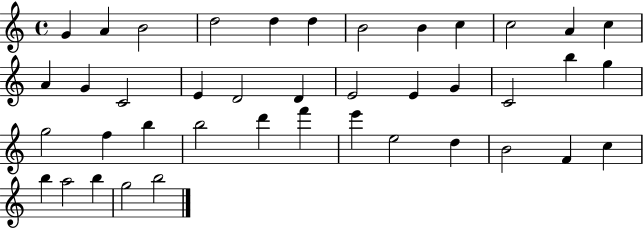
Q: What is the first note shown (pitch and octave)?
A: G4